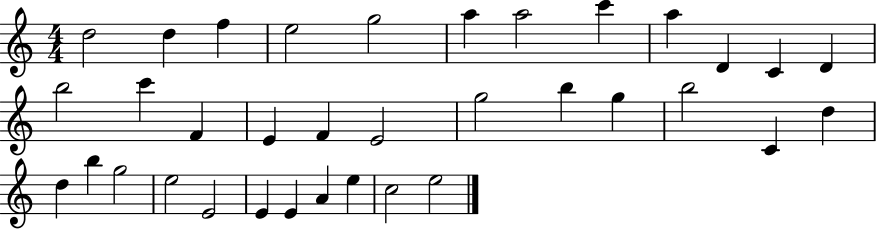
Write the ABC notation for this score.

X:1
T:
M:4/4
L:1/8
K:C
d4 d2 f2 | e4 g4 | a2 a4 c'2 | a2 D2 C2 D2 |
b4 c'2 F2 | E2 F2 E4 | g4 b2 g2 | b4 C2 d2 |
d2 b2 g4 | e4 E4 | E2 E2 A2 e2 | c4 e4 |]